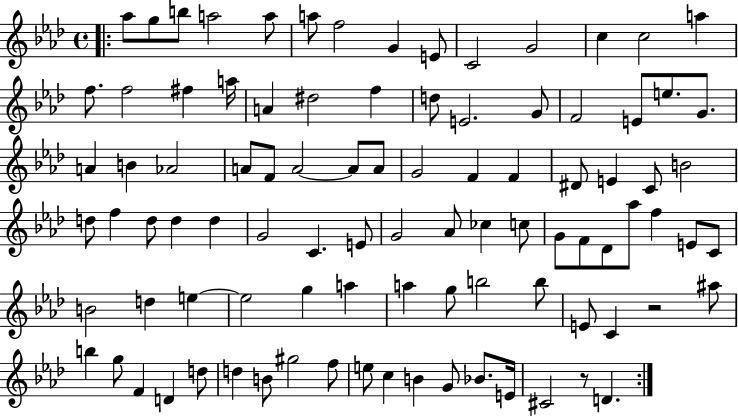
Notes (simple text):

Ab5/e G5/e B5/e A5/h A5/e A5/e F5/h G4/q E4/e C4/h G4/h C5/q C5/h A5/q F5/e. F5/h F#5/q A5/s A4/q D#5/h F5/q D5/e E4/h. G4/e F4/h E4/e E5/e. G4/e. A4/q B4/q Ab4/h A4/e F4/e A4/h A4/e A4/e G4/h F4/q F4/q D#4/e E4/q C4/e B4/h D5/e F5/q D5/e D5/q D5/q G4/h C4/q. E4/e G4/h Ab4/e Cb5/q C5/e G4/e F4/e Db4/e Ab5/e F5/q E4/e C4/e B4/h D5/q E5/q E5/h G5/q A5/q A5/q G5/e B5/h B5/e E4/e C4/q R/h A#5/e B5/q G5/e F4/q D4/q D5/e D5/q B4/e G#5/h F5/e E5/e C5/q B4/q G4/e Bb4/e. E4/s C#4/h R/e D4/q.